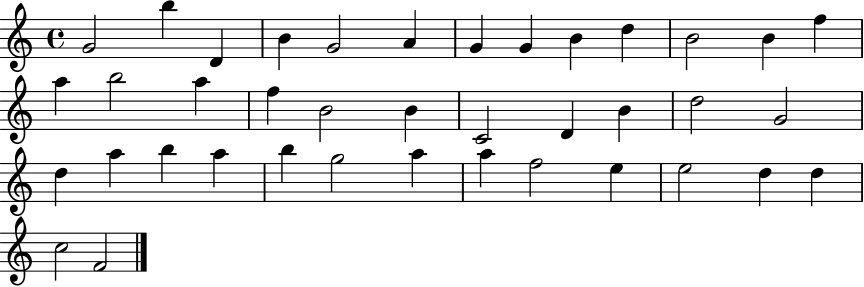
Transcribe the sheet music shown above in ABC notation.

X:1
T:
M:C
L:1/8
K:C
G4 b2 D2 | B2 G4 A2 | G2 G2 B2 d2 | B4 B2 f2 |
a2 b4 a2 | f2 B4 B2 | C4 D2 B2 | d4 G4 |
d2 a2 b2 a2 | b2 g4 a2 | a2 f4 e2 | e4 d2 d2 |
c4 F4 |]